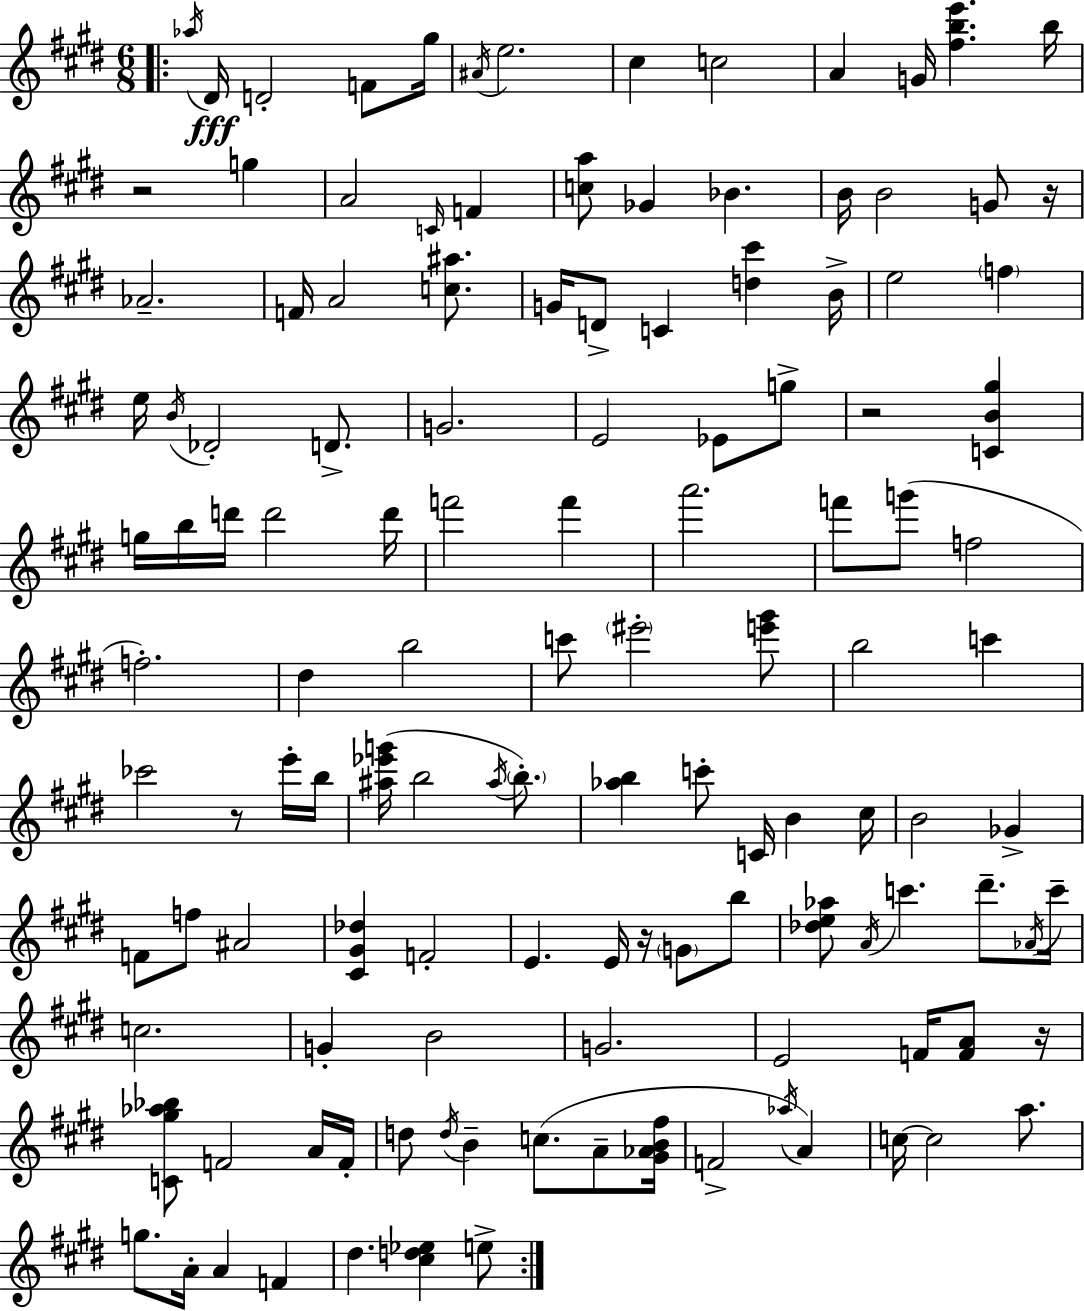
X:1
T:
M:6/8
L:1/8
K:E
|: {/_a/2} !fff!D/2 .=D4 =F g/2 | {/^A/2} e6 | c2 =c4 | A2 =G/2 [fbe']3 b/2 |
z4 =g2 | A4 {=C/2} =F2 | [=ca] _G2 _B3 | B/2 B4 =G z/2 |
!tenuto!_A6 | =F/2 A4 [=c^a]3/2 | =G/2 !accent!=D =C2 [=d^c']2 !accent!B/2 | e4 =f2 |
e/2 {/B/2} ._D4 !accent!=D3/2 | =G6 | E4 _E !accent!=g | z4 [=CBg]2 |
=g/2 b/2 =d'/2 =d'4 =d'/2 | =f'4 =f'2 | a'6 | =f' (=g' =f4 |
.=f6) | d2 b4 | =c' .^e'4 [=e'g'] | b4 =c'2 |
_c'4 z .e'/2 b/2 | ([^a_e'=g']/2 b4 {/^a/2} .b3/2) | [_ab]2 .=c' =C/2 B2 ^c/2 | B4 !accent!_G2 |
=F =f ^A4 | [CG_d]2 .=F4 | E3 E/2 z/2 =G b | [_de_a] {/=A/2} =c'3 !tenuto!^d'3/2 {/_A/2} !tenuto!=c'/2 |
=c6 | .=G2 B4 | =G6 | E4 =F/2 [=FA] z/2 |
[=Cg_a_b] =F4 =A/2 .=F/2 | =d {/=d/2} !tenuto!B2 (=c3/2 !tenuto!A [G_ABf]/2 | !accent!=F4 {/_a/2} =A2) | =c/2- =c4 a3/2 |
=g3/2 .A/2 A2 =F2 | d3 [c=d_e]2 !accent!=e :|